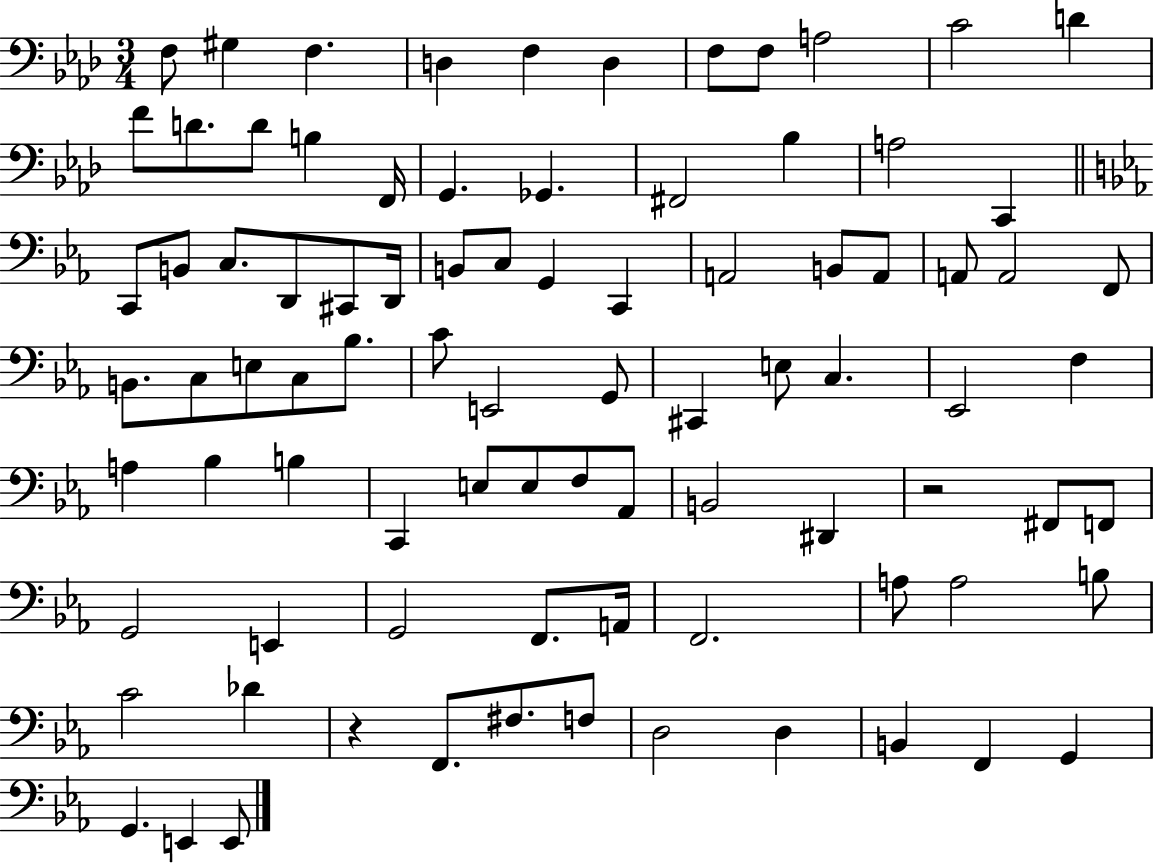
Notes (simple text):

F3/e G#3/q F3/q. D3/q F3/q D3/q F3/e F3/e A3/h C4/h D4/q F4/e D4/e. D4/e B3/q F2/s G2/q. Gb2/q. F#2/h Bb3/q A3/h C2/q C2/e B2/e C3/e. D2/e C#2/e D2/s B2/e C3/e G2/q C2/q A2/h B2/e A2/e A2/e A2/h F2/e B2/e. C3/e E3/e C3/e Bb3/e. C4/e E2/h G2/e C#2/q E3/e C3/q. Eb2/h F3/q A3/q Bb3/q B3/q C2/q E3/e E3/e F3/e Ab2/e B2/h D#2/q R/h F#2/e F2/e G2/h E2/q G2/h F2/e. A2/s F2/h. A3/e A3/h B3/e C4/h Db4/q R/q F2/e. F#3/e. F3/e D3/h D3/q B2/q F2/q G2/q G2/q. E2/q E2/e